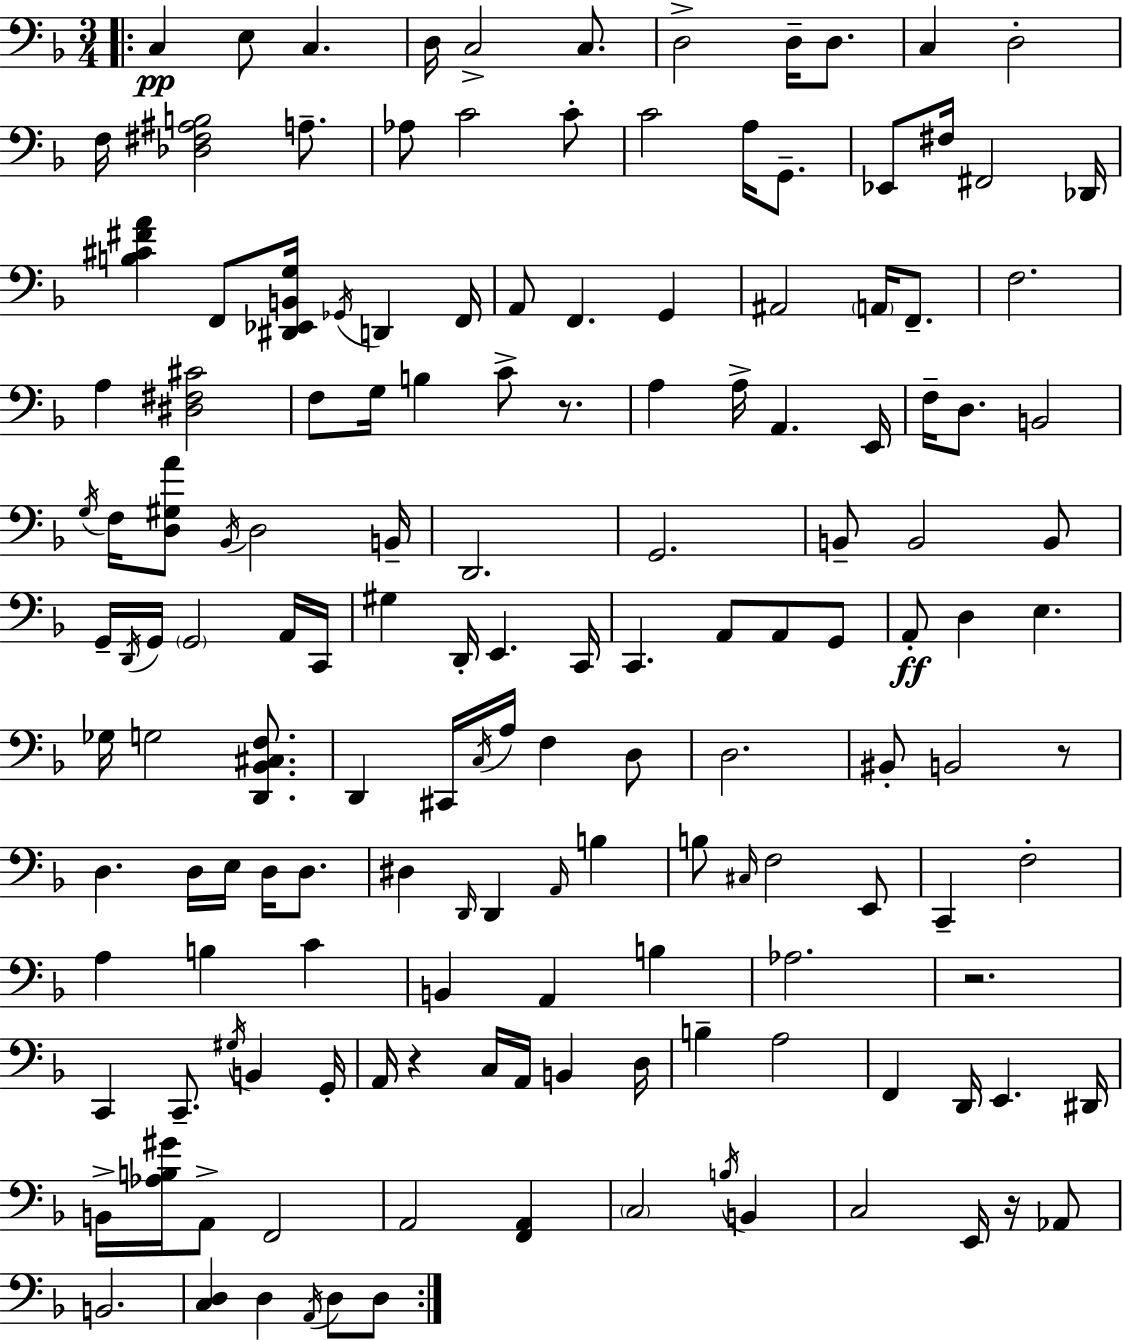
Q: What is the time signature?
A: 3/4